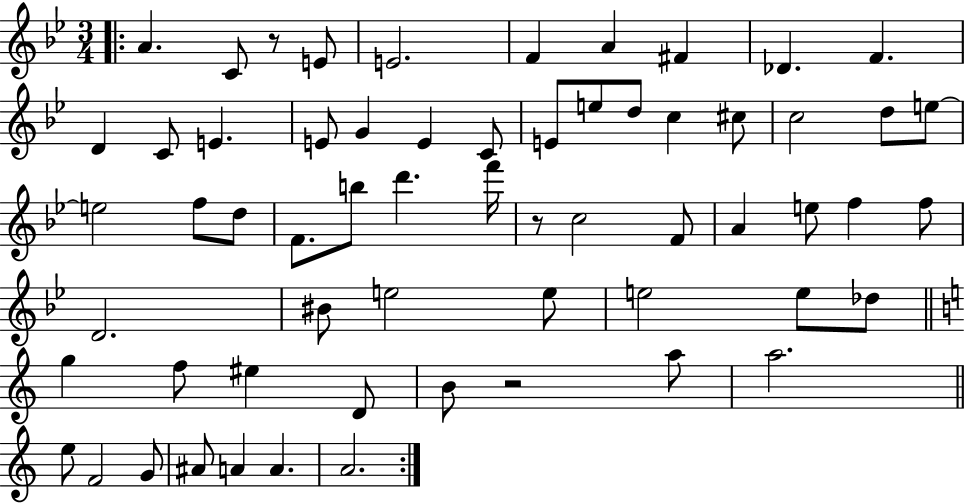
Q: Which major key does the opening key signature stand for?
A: Bb major